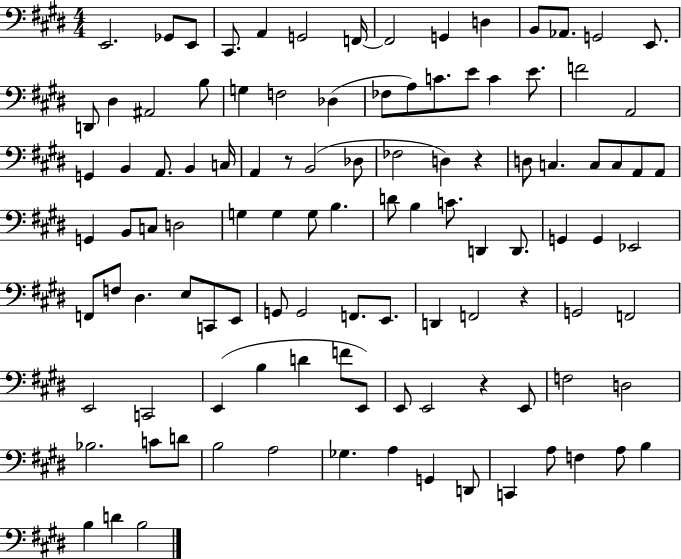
X:1
T:
M:4/4
L:1/8
K:E clef=bass
E,,6 _G,, E,, | C,,3/2 A,,2 =G,,4 =F,,/2- | =F,,4 =G,,2 =D,2 | B,, _A,,3/2 =G,,4 E,,3/2 |
=D,, ^D,2 ^A,,4 B, | =G,2 =F,4 (_D,2 | _F, A,) =C3/2 E =C2 E3/2 | =F4 A,,4 |
=G,,2 B,,2 A,,3/2 B,,2 =C,/2 | A,,2 z (B,,4 _D, | _F,4 =D,2) z2 | =D, =C,3 =C, =C, A,, A,, |
=G,,2 B,, =C, =D,4 | =G,2 =G,2 =G, B,3 | =D B,2 =C3/2 =D,,2 =D,,3/2 | =G,,2 =G,,2 _E,,4 |
=F,, =F, D,3 E, =C,, E,, | =G,, =G,,4 =F,,3/2 E,,3/2 | =D,,2 =F,,4 z2 | =G,,4 =F,,4 |
E,,4 =C,,4 | (E,,2 B,2 =D2 =F E,,) | E,, E,,4 z2 E,, | =F,4 =D,4 |
_B,6 =C =D | B,4 A,4 | _G,3 A,2 =G,,2 =D,, | =C,,2 A, =F,2 A, B,2 |
B,2 =D2 B,4 |]